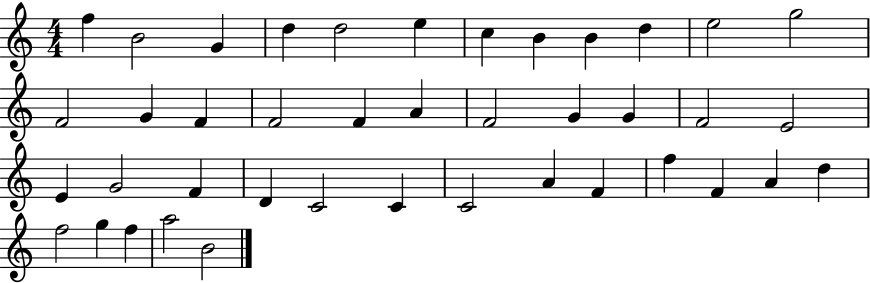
F5/q B4/h G4/q D5/q D5/h E5/q C5/q B4/q B4/q D5/q E5/h G5/h F4/h G4/q F4/q F4/h F4/q A4/q F4/h G4/q G4/q F4/h E4/h E4/q G4/h F4/q D4/q C4/h C4/q C4/h A4/q F4/q F5/q F4/q A4/q D5/q F5/h G5/q F5/q A5/h B4/h